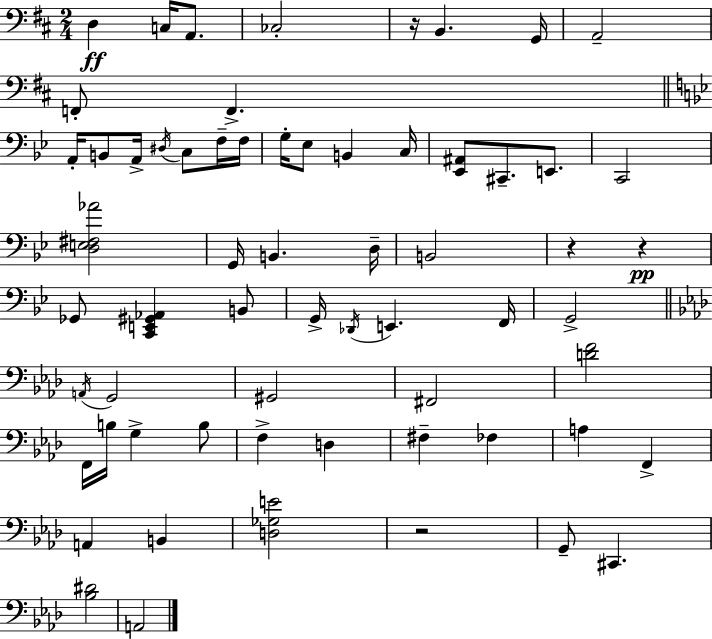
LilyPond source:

{
  \clef bass
  \numericTimeSignature
  \time 2/4
  \key d \major
  d4\ff c16 a,8. | ces2-. | r16 b,4. g,16 | a,2-- | \break f,8-. f,4.-> | \bar "||" \break \key g \minor a,16-. b,8 a,16-> \acciaccatura { dis16 } c8 f16-- f16 | g16-. ees8 b,4 c16 | <ees, ais,>8 cis,8.-- e,8. | c,2 | \break <d e fis aes'>2 | g,16 b,4. d16-- | b,2 | r4 r4\pp | \break ges,8 <c, e, gis, aes,>4 b,8 | g,16-> \acciaccatura { des,16 } e,4. f,16 | g,2-> | \bar "||" \break \key aes \major \acciaccatura { a,16 } g,2 | gis,2 | fis,2 | <d' f'>2 | \break f,16 b16 g4-> b8 | f4-> d4 | fis4-- fes4 | a4 f,4-> | \break a,4 b,4 | <d ges e'>2 | r2 | g,8-- cis,4. | \break <bes dis'>2 | a,2 | \bar "|."
}